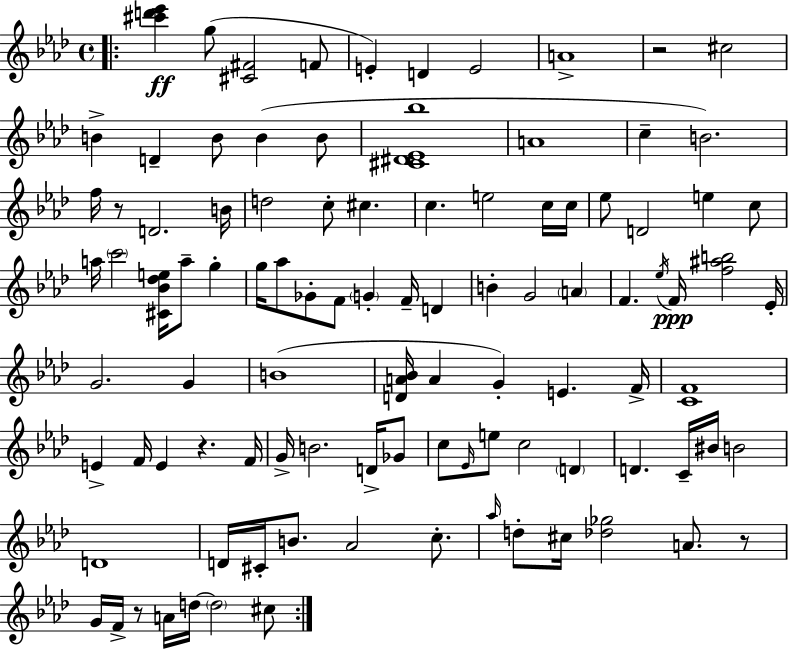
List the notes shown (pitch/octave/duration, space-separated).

[C#6,D6,Eb6]/q G5/e [C#4,F#4]/h F4/e E4/q D4/q E4/h A4/w R/h C#5/h B4/q D4/q B4/e B4/q B4/e [C#4,D#4,Eb4,Bb5]/w A4/w C5/q B4/h. F5/s R/e D4/h. B4/s D5/h C5/e C#5/q. C5/q. E5/h C5/s C5/s Eb5/e D4/h E5/q C5/e A5/s C6/h [C#4,Bb4,Db5,E5]/s A5/e G5/q G5/s Ab5/e Gb4/e F4/e G4/q F4/s D4/q B4/q G4/h A4/q F4/q. {Eb5/s} F4/s [F5,A#5,B5]/h Eb4/s G4/h. G4/q B4/w [D4,A4,Bb4]/s A4/q G4/q E4/q. F4/s [C4,F4]/w E4/q F4/s E4/q R/q. F4/s G4/s B4/h. D4/s Gb4/e C5/e {Eb4/s} E5/e C5/h D4/q D4/q. C4/s B#4/s B4/h D4/w D4/s C#4/s B4/e. Ab4/h C5/e. {Ab5/s} D5/e C#5/s [Db5,Gb5]/h A4/e. R/e G4/s F4/s R/e A4/s D5/s D5/h C#5/e